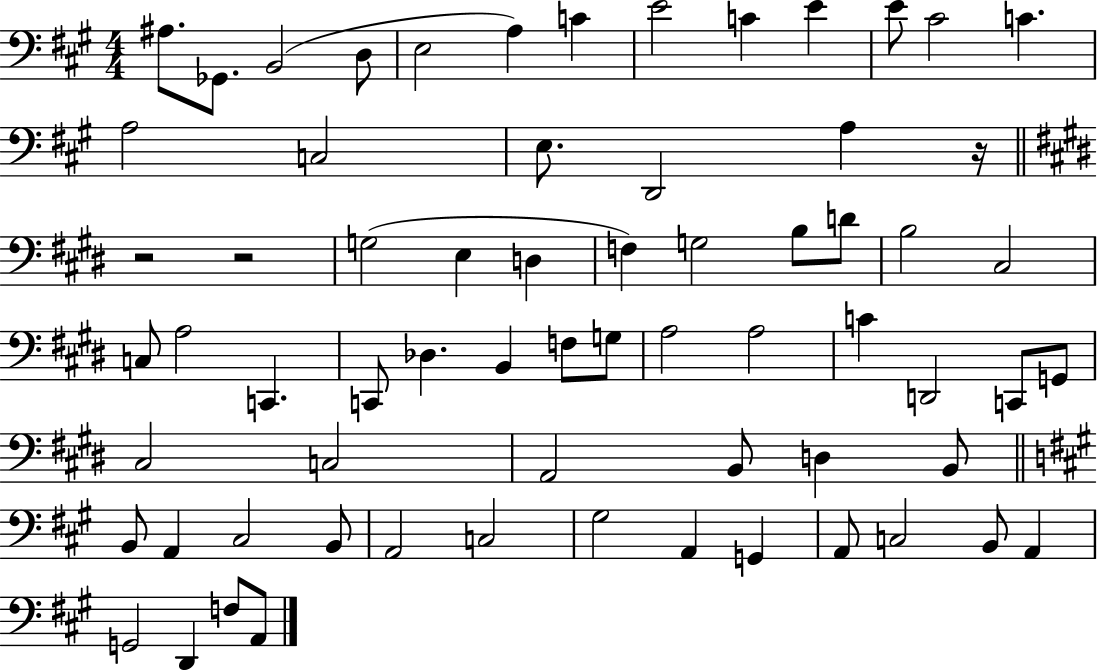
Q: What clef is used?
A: bass